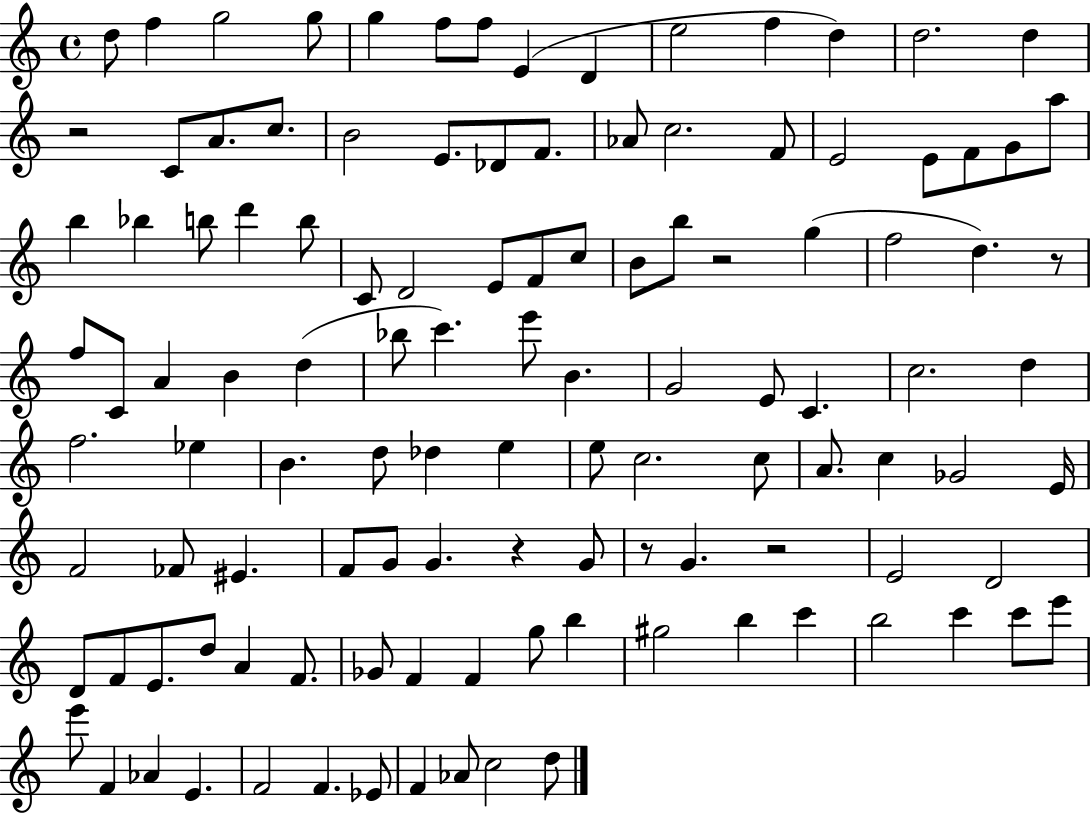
D5/e F5/q G5/h G5/e G5/q F5/e F5/e E4/q D4/q E5/h F5/q D5/q D5/h. D5/q R/h C4/e A4/e. C5/e. B4/h E4/e. Db4/e F4/e. Ab4/e C5/h. F4/e E4/h E4/e F4/e G4/e A5/e B5/q Bb5/q B5/e D6/q B5/e C4/e D4/h E4/e F4/e C5/e B4/e B5/e R/h G5/q F5/h D5/q. R/e F5/e C4/e A4/q B4/q D5/q Bb5/e C6/q. E6/e B4/q. G4/h E4/e C4/q. C5/h. D5/q F5/h. Eb5/q B4/q. D5/e Db5/q E5/q E5/e C5/h. C5/e A4/e. C5/q Gb4/h E4/s F4/h Fb4/e E#4/q. F4/e G4/e G4/q. R/q G4/e R/e G4/q. R/h E4/h D4/h D4/e F4/e E4/e. D5/e A4/q F4/e. Gb4/e F4/q F4/q G5/e B5/q G#5/h B5/q C6/q B5/h C6/q C6/e E6/e E6/e F4/q Ab4/q E4/q. F4/h F4/q. Eb4/e F4/q Ab4/e C5/h D5/e